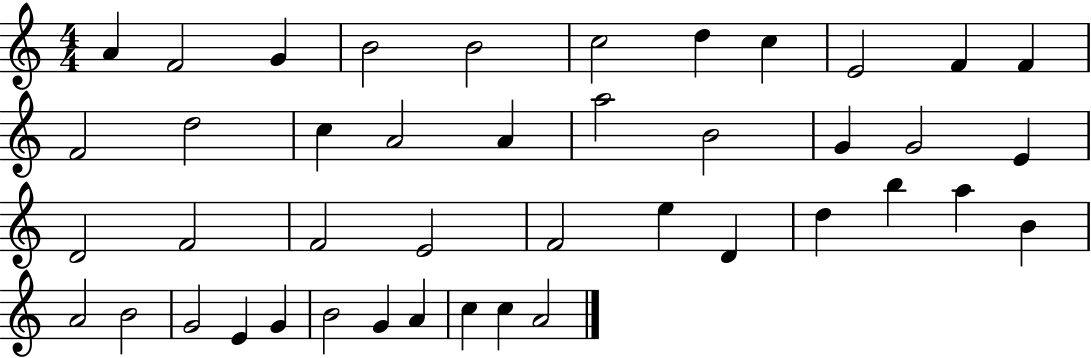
X:1
T:
M:4/4
L:1/8
K:C
A2 F4 G2 | B4 B4 | c4 d2 c2 | E4 F2 F2 |
F4 d4 | c2 A4 A2 | a4 B4 | G2 G4 E2 |
D4 F4 | F4 E4 | F4 e2 D2 | d2 b2 a2 B2 |
A4 B4 | G4 E2 G2 | B4 G2 A2 | c2 c2 A4 |]